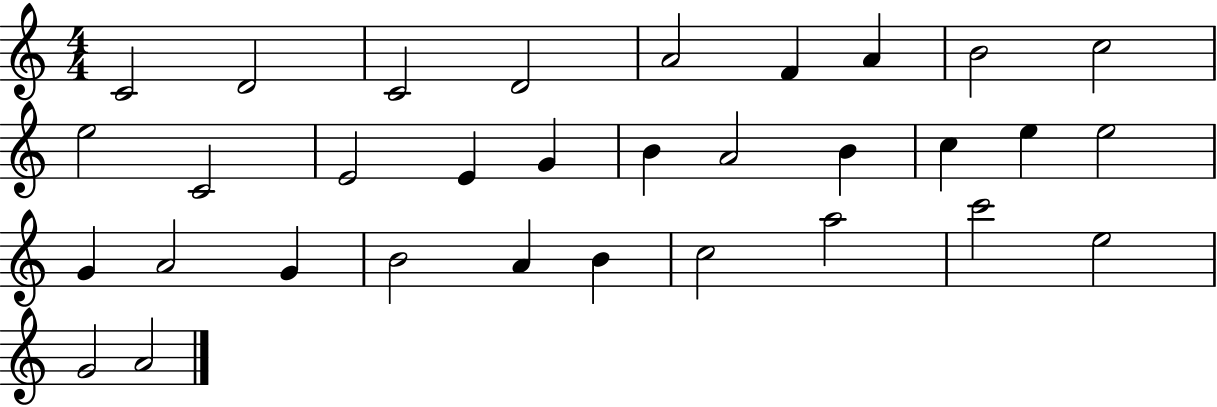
{
  \clef treble
  \numericTimeSignature
  \time 4/4
  \key c \major
  c'2 d'2 | c'2 d'2 | a'2 f'4 a'4 | b'2 c''2 | \break e''2 c'2 | e'2 e'4 g'4 | b'4 a'2 b'4 | c''4 e''4 e''2 | \break g'4 a'2 g'4 | b'2 a'4 b'4 | c''2 a''2 | c'''2 e''2 | \break g'2 a'2 | \bar "|."
}